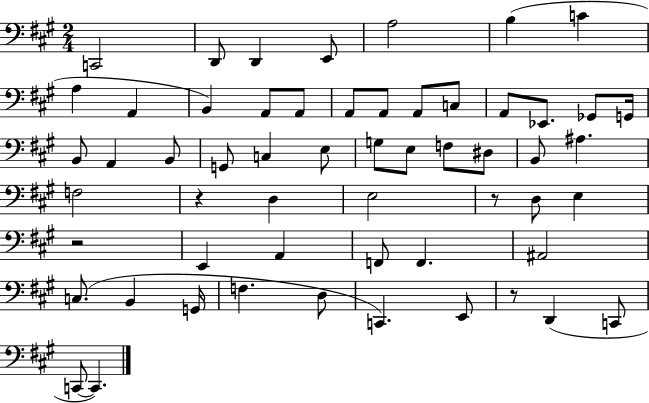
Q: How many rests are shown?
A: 4